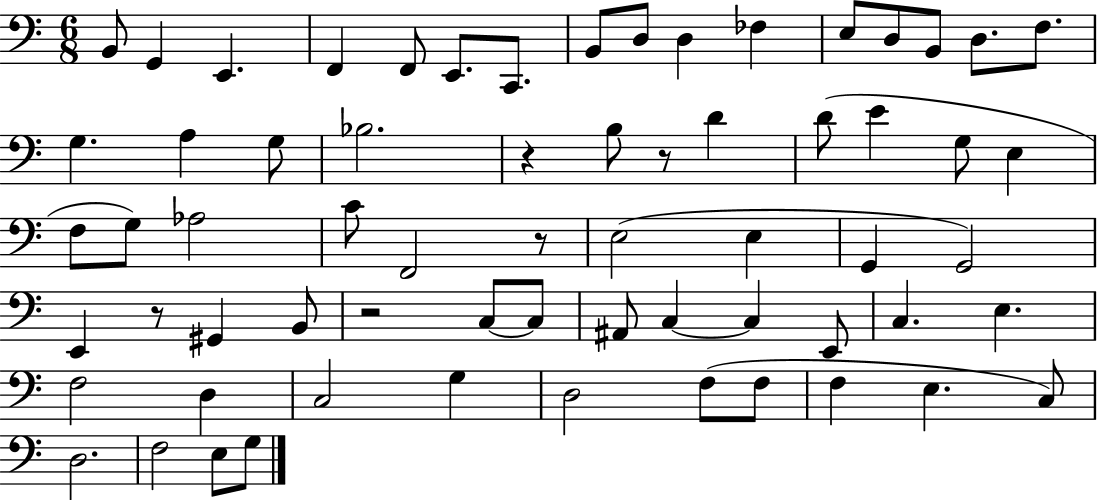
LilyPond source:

{
  \clef bass
  \numericTimeSignature
  \time 6/8
  \key c \major
  b,8 g,4 e,4. | f,4 f,8 e,8. c,8. | b,8 d8 d4 fes4 | e8 d8 b,8 d8. f8. | \break g4. a4 g8 | bes2. | r4 b8 r8 d'4 | d'8( e'4 g8 e4 | \break f8 g8) aes2 | c'8 f,2 r8 | e2( e4 | g,4 g,2) | \break e,4 r8 gis,4 b,8 | r2 c8~ c8 | ais,8 c4~ c4 e,8 | c4. e4. | \break f2 d4 | c2 g4 | d2 f8( f8 | f4 e4. c8) | \break d2. | f2 e8 g8 | \bar "|."
}